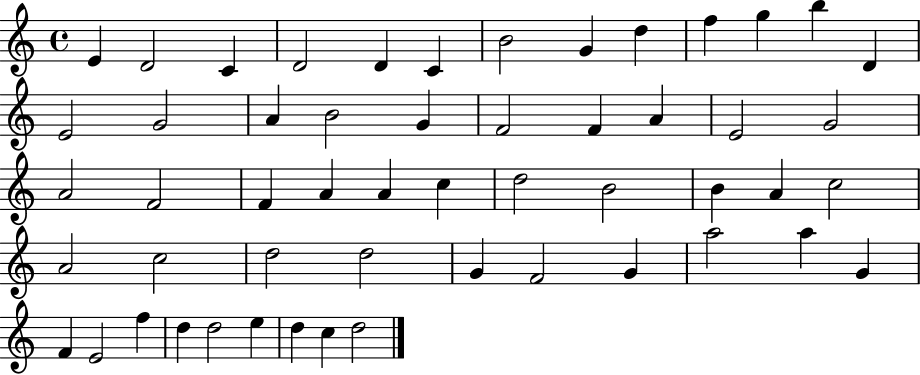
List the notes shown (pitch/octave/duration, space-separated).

E4/q D4/h C4/q D4/h D4/q C4/q B4/h G4/q D5/q F5/q G5/q B5/q D4/q E4/h G4/h A4/q B4/h G4/q F4/h F4/q A4/q E4/h G4/h A4/h F4/h F4/q A4/q A4/q C5/q D5/h B4/h B4/q A4/q C5/h A4/h C5/h D5/h D5/h G4/q F4/h G4/q A5/h A5/q G4/q F4/q E4/h F5/q D5/q D5/h E5/q D5/q C5/q D5/h